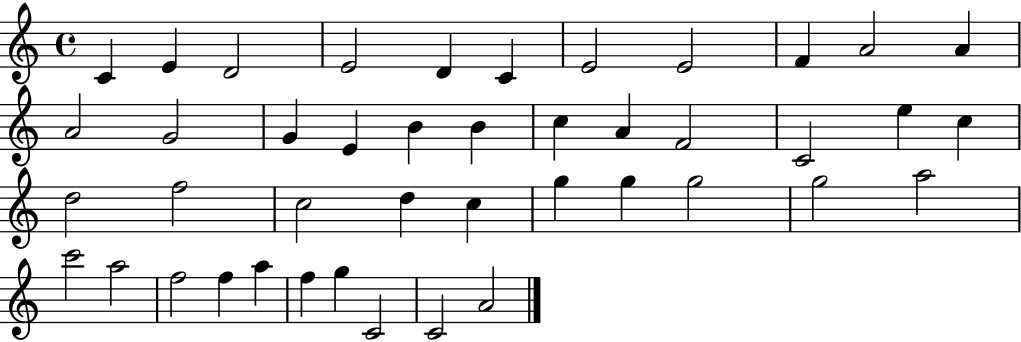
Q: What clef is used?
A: treble